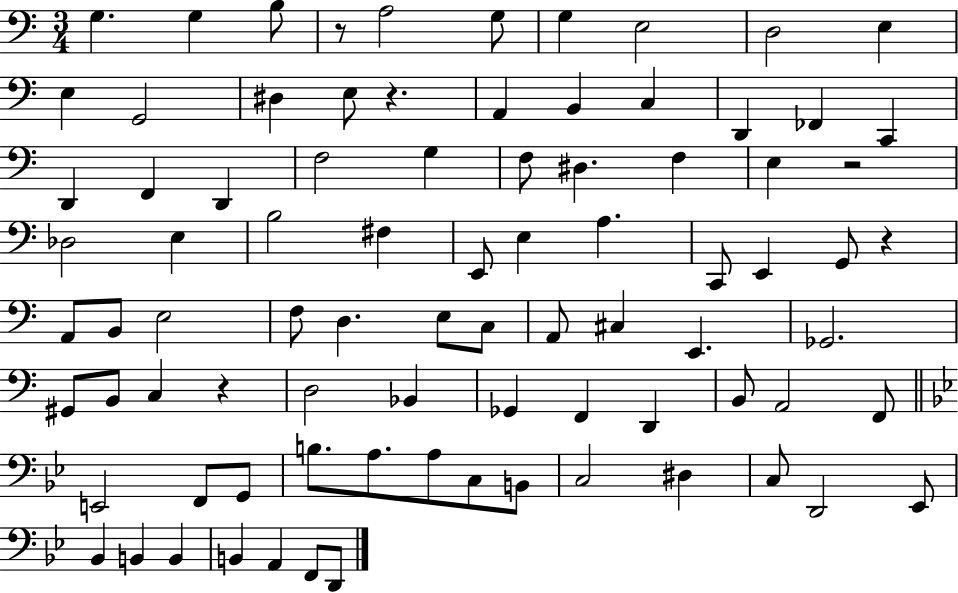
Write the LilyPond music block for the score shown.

{
  \clef bass
  \numericTimeSignature
  \time 3/4
  \key c \major
  g4. g4 b8 | r8 a2 g8 | g4 e2 | d2 e4 | \break e4 g,2 | dis4 e8 r4. | a,4 b,4 c4 | d,4 fes,4 c,4 | \break d,4 f,4 d,4 | f2 g4 | f8 dis4. f4 | e4 r2 | \break des2 e4 | b2 fis4 | e,8 e4 a4. | c,8 e,4 g,8 r4 | \break a,8 b,8 e2 | f8 d4. e8 c8 | a,8 cis4 e,4. | ges,2. | \break gis,8 b,8 c4 r4 | d2 bes,4 | ges,4 f,4 d,4 | b,8 a,2 f,8 | \break \bar "||" \break \key bes \major e,2 f,8 g,8 | b8. a8. a8 c8 b,8 | c2 dis4 | c8 d,2 ees,8 | \break bes,4 b,4 b,4 | b,4 a,4 f,8 d,8 | \bar "|."
}